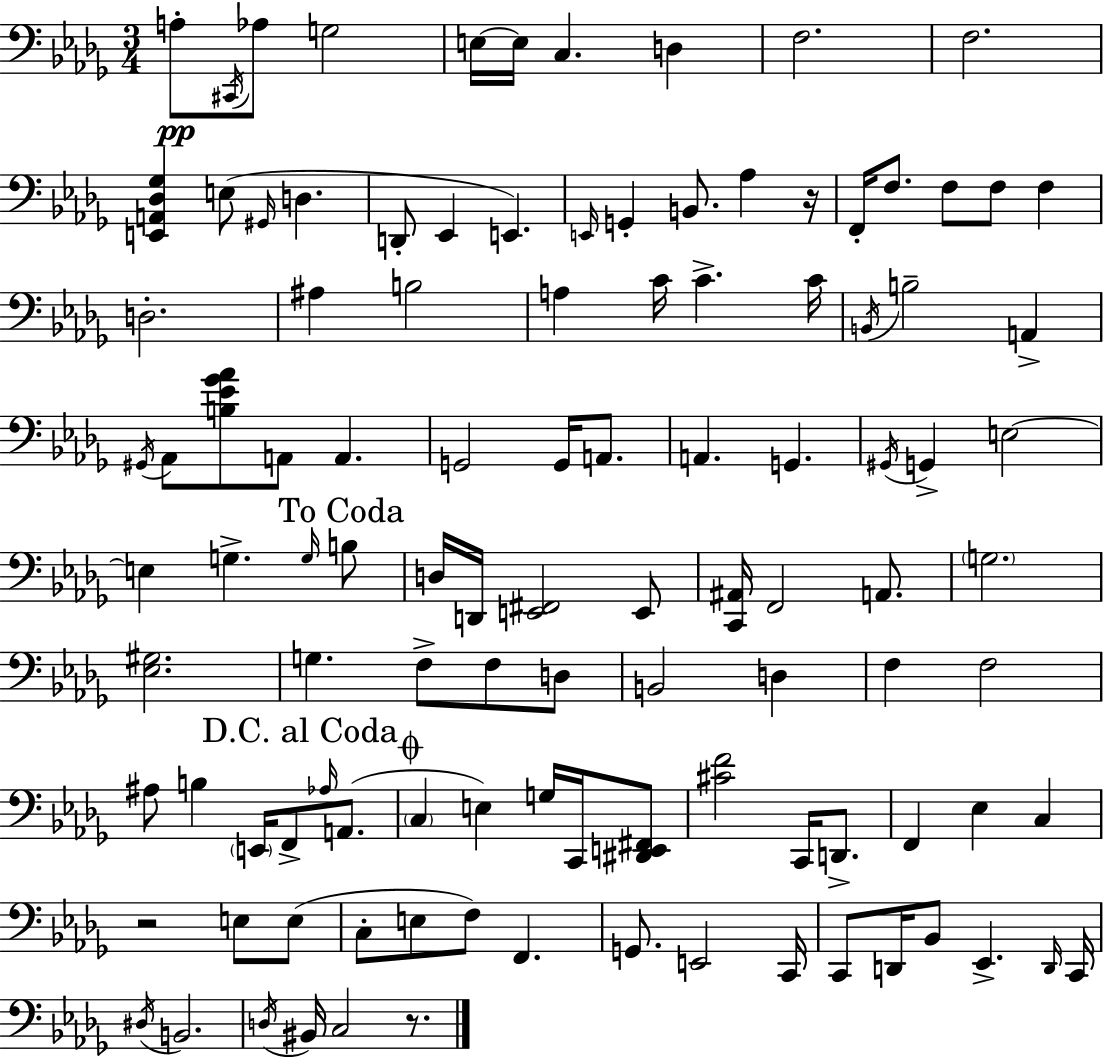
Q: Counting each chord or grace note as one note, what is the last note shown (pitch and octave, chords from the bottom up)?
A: C3